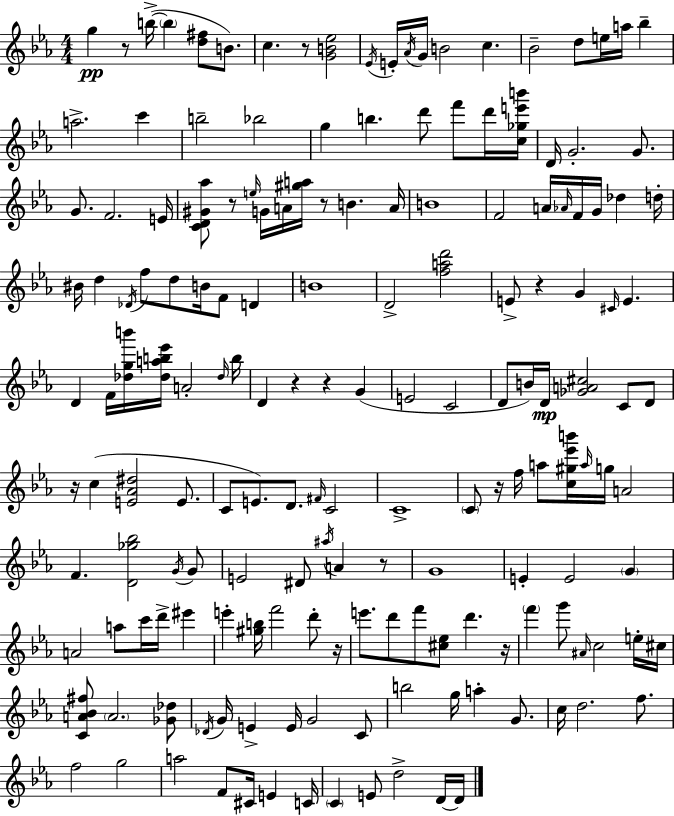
{
  \clef treble
  \numericTimeSignature
  \time 4/4
  \key c \minor
  g''4\pp r8 b''16->~( \parenthesize b''4 <d'' fis''>8 b'8.) | c''4. r8 <g' b' ees''>2 | \acciaccatura { ees'16 } e'16-. \acciaccatura { aes'16 } g'16 b'2 c''4. | bes'2-- d''8 e''16 a''16 bes''4-- | \break a''2.-> c'''4 | b''2-- bes''2 | g''4 b''4. d'''8 f'''8 d'''16 <c'' ges'' e''' b'''>16 | d'16 g'2.-. g'8. | \break g'8. f'2. e'16 | <c' d' gis' aes''>8 r8 \grace { e''16 } g'16 a'16 <gis'' a''>16 r8 b'4. a'16 | b'1 | f'2 a'16 \grace { aes'16 } f'16 g'16 des''4 d''16-. | \break bis'16 d''4 \acciaccatura { des'16 } f''8 d''8 b'16 f'8 d'4 | b'1 | d'2-> <f'' a'' d'''>2 | e'8-> r4 g'4 \grace { cis'16 } e'4. | \break d'4 f'16 <des'' g'' b'''>16 <des'' a'' b'' ees'''>16 a'2-. \grace { des''16 } b''16 | d'4 r4 r4 g'4( | e'2 c'2 | d'8 b'16) d'16\mp <ges' a' cis''>2 c'8 d'8 | \break r16 c''4( <e' aes' dis''>2 e'8. | c'8 e'8.) d'8. \grace { fis'16 } c'2 | c'1-> | \parenthesize c'8 r16 f''16 a''8 <c'' gis'' ees''' b'''>16 \grace { a''16 } g''16 a'2 | \break f'4. <d' ges'' bes''>2 \acciaccatura { g'16 } g'8 | e'2 dis'8 \acciaccatura { ais''16 } a'4 r8 | g'1 | e'4-. e'2 \parenthesize g'4 | \break a'2 a''8 c'''16 d'''16-> eis'''4 | e'''4-. <gis'' b''>16 f'''2 d'''8-. r16 | e'''8. d'''8 f'''8 <cis'' ees''>8 d'''4. r16 | \parenthesize f'''4 g'''8 \grace { ais'16 } c''2 e''16-. cis''16 | \break <c' a' bes' fis''>8 \parenthesize a'2. <ges' des''>8 | \acciaccatura { des'16 } g'16 e'4-> e'16 g'2 c'8 | b''2 g''16 a''4-. g'8. | c''16 d''2. f''8. | \break f''2 g''2 | a''2 f'8 cis'16 e'4 c'16 | \parenthesize c'4 e'8 d''2-> d'16~ d'16 | \bar "|."
}